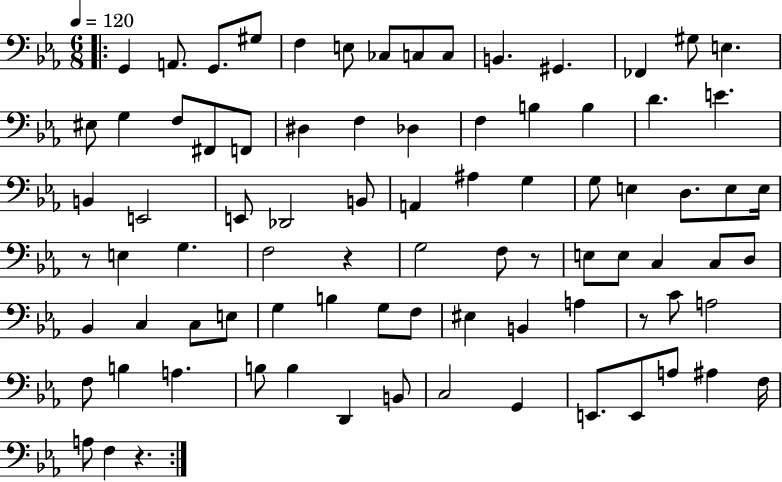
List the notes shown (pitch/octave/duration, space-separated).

G2/q A2/e. G2/e. G#3/e F3/q E3/e Cb3/e C3/e C3/e B2/q. G#2/q. Fb2/q G#3/e E3/q. E#3/e G3/q F3/e F#2/e F2/e D#3/q F3/q Db3/q F3/q B3/q B3/q D4/q. E4/q. B2/q E2/h E2/e Db2/h B2/e A2/q A#3/q G3/q G3/e E3/q D3/e. E3/e E3/s R/e E3/q G3/q. F3/h R/q G3/h F3/e R/e E3/e E3/e C3/q C3/e D3/e Bb2/q C3/q C3/e E3/e G3/q B3/q G3/e F3/e E#3/q B2/q A3/q R/e C4/e A3/h F3/e B3/q A3/q. B3/e B3/q D2/q B2/e C3/h G2/q E2/e. E2/e A3/e A#3/q F3/s A3/e F3/q R/q.